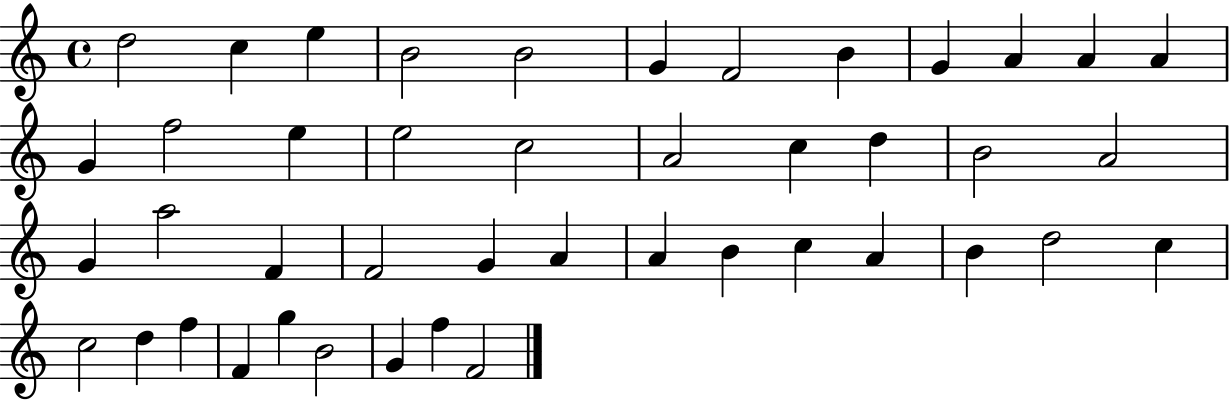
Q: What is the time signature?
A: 4/4